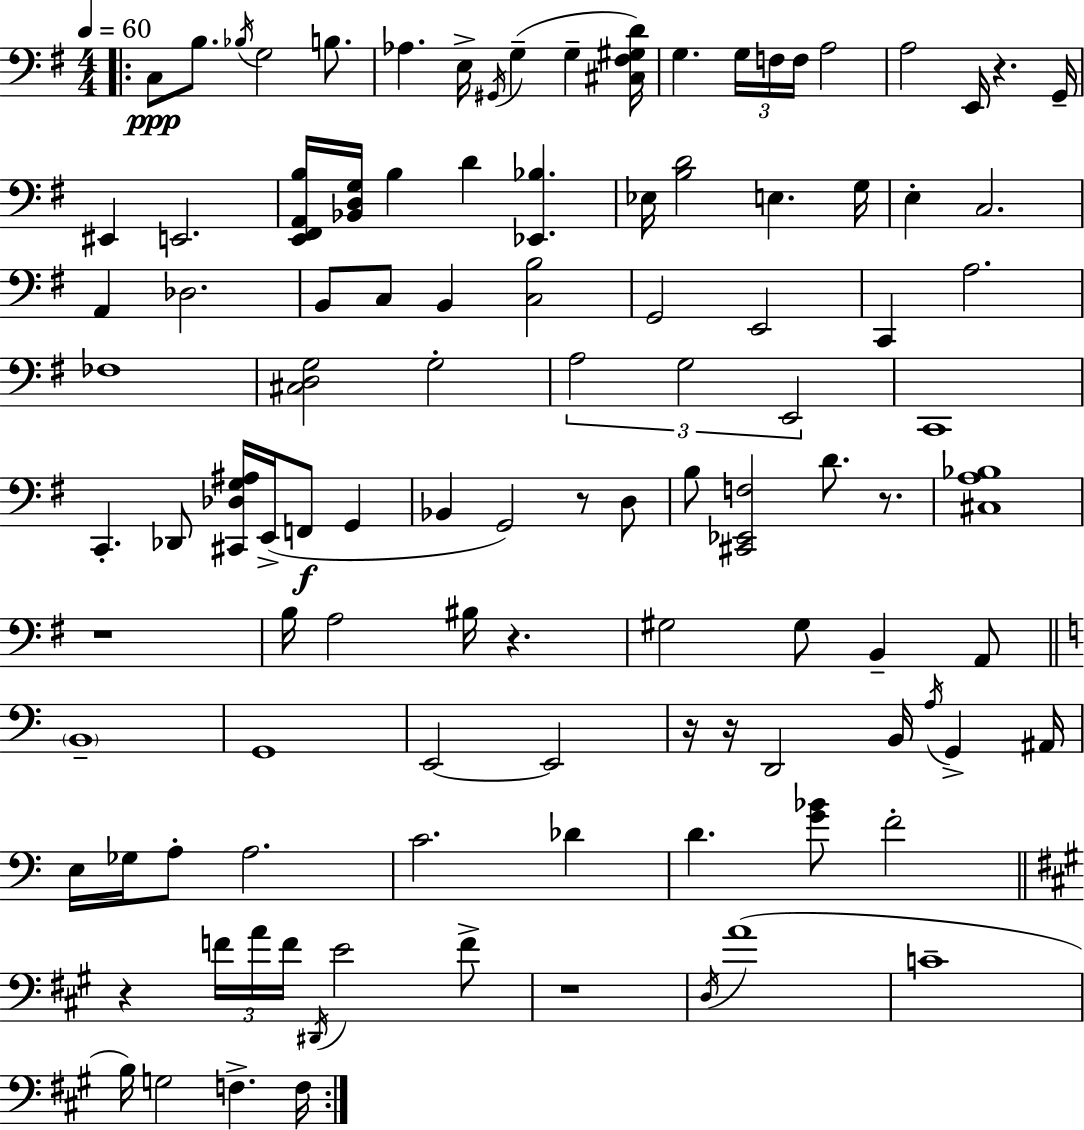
{
  \clef bass
  \numericTimeSignature
  \time 4/4
  \key e \minor
  \tempo 4 = 60
  \repeat volta 2 { \bar ".|:" c8\ppp b8. \acciaccatura { bes16 } g2 b8. | aes4. e16-> \acciaccatura { gis,16 }( g4-- g4-- <cis fis gis d'>16) | g4. \tuplet 3/2 { g16 f16 f16 } a2 | a2 e,16 r4. g,16-- | \break eis,4 e,2. | <e, fis, a, b>16 <bes, d g>16 b4 d'4 <ees, bes>4. | ees16 <b d'>2 e4. g16 | e4-. c2. | \break a,4 des2. | b,8 c8 b,4 <c b>2 | g,2 e,2 | c,4 a2. | \break fes1 | <cis d g>2 g2-. | \tuplet 3/2 { a2 g2 e,2 } | c,1 | \break c,4.-. des,8 <cis, des g ais>16 e,16->( f,8\f g,4 | bes,4 g,2) r8 d8 | b8 <cis, ees, f>2 d'8. r8. | <cis a bes>1 | \break r1 | b16 a2 bis16 r4. | gis2 gis8 b,4-- a,8 | \bar "||" \break \key a \minor \parenthesize b,1-- | g,1 | e,2~ e,2 | r16 r16 d,2 b,16 \acciaccatura { a16 } g,4-> ais,16 | \break e16 ges16 a8-. a2. | c'2. des'4 | d'4. <g' bes'>8 f'2-. | \bar "||" \break \key a \major r4 \tuplet 3/2 { f'16 a'16 f'16 } \acciaccatura { dis,16 } e'2 f'8-> | r1 | \acciaccatura { d16 }( a'1 | c'1-- | \break b16) g2 f4.-> f16 | }
}